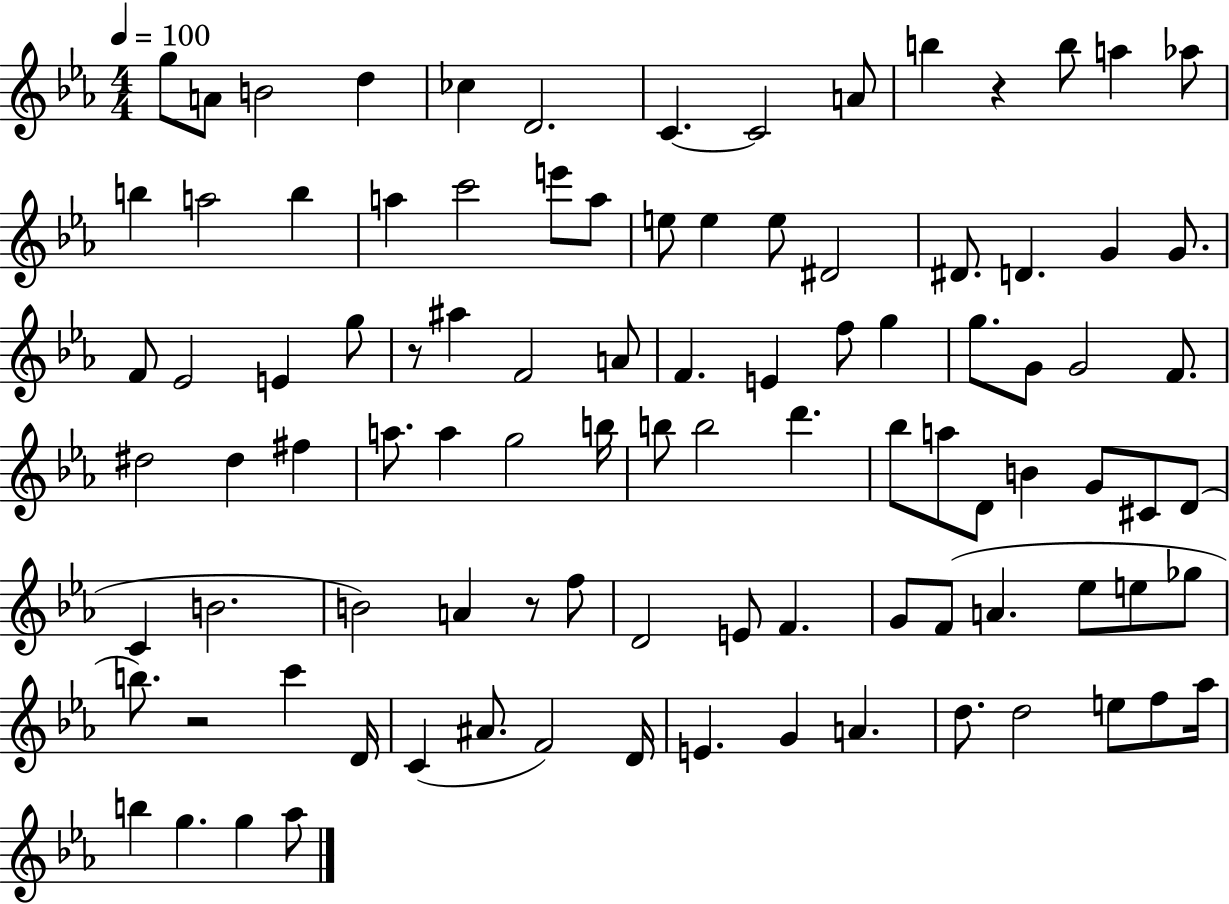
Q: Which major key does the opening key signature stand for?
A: Eb major